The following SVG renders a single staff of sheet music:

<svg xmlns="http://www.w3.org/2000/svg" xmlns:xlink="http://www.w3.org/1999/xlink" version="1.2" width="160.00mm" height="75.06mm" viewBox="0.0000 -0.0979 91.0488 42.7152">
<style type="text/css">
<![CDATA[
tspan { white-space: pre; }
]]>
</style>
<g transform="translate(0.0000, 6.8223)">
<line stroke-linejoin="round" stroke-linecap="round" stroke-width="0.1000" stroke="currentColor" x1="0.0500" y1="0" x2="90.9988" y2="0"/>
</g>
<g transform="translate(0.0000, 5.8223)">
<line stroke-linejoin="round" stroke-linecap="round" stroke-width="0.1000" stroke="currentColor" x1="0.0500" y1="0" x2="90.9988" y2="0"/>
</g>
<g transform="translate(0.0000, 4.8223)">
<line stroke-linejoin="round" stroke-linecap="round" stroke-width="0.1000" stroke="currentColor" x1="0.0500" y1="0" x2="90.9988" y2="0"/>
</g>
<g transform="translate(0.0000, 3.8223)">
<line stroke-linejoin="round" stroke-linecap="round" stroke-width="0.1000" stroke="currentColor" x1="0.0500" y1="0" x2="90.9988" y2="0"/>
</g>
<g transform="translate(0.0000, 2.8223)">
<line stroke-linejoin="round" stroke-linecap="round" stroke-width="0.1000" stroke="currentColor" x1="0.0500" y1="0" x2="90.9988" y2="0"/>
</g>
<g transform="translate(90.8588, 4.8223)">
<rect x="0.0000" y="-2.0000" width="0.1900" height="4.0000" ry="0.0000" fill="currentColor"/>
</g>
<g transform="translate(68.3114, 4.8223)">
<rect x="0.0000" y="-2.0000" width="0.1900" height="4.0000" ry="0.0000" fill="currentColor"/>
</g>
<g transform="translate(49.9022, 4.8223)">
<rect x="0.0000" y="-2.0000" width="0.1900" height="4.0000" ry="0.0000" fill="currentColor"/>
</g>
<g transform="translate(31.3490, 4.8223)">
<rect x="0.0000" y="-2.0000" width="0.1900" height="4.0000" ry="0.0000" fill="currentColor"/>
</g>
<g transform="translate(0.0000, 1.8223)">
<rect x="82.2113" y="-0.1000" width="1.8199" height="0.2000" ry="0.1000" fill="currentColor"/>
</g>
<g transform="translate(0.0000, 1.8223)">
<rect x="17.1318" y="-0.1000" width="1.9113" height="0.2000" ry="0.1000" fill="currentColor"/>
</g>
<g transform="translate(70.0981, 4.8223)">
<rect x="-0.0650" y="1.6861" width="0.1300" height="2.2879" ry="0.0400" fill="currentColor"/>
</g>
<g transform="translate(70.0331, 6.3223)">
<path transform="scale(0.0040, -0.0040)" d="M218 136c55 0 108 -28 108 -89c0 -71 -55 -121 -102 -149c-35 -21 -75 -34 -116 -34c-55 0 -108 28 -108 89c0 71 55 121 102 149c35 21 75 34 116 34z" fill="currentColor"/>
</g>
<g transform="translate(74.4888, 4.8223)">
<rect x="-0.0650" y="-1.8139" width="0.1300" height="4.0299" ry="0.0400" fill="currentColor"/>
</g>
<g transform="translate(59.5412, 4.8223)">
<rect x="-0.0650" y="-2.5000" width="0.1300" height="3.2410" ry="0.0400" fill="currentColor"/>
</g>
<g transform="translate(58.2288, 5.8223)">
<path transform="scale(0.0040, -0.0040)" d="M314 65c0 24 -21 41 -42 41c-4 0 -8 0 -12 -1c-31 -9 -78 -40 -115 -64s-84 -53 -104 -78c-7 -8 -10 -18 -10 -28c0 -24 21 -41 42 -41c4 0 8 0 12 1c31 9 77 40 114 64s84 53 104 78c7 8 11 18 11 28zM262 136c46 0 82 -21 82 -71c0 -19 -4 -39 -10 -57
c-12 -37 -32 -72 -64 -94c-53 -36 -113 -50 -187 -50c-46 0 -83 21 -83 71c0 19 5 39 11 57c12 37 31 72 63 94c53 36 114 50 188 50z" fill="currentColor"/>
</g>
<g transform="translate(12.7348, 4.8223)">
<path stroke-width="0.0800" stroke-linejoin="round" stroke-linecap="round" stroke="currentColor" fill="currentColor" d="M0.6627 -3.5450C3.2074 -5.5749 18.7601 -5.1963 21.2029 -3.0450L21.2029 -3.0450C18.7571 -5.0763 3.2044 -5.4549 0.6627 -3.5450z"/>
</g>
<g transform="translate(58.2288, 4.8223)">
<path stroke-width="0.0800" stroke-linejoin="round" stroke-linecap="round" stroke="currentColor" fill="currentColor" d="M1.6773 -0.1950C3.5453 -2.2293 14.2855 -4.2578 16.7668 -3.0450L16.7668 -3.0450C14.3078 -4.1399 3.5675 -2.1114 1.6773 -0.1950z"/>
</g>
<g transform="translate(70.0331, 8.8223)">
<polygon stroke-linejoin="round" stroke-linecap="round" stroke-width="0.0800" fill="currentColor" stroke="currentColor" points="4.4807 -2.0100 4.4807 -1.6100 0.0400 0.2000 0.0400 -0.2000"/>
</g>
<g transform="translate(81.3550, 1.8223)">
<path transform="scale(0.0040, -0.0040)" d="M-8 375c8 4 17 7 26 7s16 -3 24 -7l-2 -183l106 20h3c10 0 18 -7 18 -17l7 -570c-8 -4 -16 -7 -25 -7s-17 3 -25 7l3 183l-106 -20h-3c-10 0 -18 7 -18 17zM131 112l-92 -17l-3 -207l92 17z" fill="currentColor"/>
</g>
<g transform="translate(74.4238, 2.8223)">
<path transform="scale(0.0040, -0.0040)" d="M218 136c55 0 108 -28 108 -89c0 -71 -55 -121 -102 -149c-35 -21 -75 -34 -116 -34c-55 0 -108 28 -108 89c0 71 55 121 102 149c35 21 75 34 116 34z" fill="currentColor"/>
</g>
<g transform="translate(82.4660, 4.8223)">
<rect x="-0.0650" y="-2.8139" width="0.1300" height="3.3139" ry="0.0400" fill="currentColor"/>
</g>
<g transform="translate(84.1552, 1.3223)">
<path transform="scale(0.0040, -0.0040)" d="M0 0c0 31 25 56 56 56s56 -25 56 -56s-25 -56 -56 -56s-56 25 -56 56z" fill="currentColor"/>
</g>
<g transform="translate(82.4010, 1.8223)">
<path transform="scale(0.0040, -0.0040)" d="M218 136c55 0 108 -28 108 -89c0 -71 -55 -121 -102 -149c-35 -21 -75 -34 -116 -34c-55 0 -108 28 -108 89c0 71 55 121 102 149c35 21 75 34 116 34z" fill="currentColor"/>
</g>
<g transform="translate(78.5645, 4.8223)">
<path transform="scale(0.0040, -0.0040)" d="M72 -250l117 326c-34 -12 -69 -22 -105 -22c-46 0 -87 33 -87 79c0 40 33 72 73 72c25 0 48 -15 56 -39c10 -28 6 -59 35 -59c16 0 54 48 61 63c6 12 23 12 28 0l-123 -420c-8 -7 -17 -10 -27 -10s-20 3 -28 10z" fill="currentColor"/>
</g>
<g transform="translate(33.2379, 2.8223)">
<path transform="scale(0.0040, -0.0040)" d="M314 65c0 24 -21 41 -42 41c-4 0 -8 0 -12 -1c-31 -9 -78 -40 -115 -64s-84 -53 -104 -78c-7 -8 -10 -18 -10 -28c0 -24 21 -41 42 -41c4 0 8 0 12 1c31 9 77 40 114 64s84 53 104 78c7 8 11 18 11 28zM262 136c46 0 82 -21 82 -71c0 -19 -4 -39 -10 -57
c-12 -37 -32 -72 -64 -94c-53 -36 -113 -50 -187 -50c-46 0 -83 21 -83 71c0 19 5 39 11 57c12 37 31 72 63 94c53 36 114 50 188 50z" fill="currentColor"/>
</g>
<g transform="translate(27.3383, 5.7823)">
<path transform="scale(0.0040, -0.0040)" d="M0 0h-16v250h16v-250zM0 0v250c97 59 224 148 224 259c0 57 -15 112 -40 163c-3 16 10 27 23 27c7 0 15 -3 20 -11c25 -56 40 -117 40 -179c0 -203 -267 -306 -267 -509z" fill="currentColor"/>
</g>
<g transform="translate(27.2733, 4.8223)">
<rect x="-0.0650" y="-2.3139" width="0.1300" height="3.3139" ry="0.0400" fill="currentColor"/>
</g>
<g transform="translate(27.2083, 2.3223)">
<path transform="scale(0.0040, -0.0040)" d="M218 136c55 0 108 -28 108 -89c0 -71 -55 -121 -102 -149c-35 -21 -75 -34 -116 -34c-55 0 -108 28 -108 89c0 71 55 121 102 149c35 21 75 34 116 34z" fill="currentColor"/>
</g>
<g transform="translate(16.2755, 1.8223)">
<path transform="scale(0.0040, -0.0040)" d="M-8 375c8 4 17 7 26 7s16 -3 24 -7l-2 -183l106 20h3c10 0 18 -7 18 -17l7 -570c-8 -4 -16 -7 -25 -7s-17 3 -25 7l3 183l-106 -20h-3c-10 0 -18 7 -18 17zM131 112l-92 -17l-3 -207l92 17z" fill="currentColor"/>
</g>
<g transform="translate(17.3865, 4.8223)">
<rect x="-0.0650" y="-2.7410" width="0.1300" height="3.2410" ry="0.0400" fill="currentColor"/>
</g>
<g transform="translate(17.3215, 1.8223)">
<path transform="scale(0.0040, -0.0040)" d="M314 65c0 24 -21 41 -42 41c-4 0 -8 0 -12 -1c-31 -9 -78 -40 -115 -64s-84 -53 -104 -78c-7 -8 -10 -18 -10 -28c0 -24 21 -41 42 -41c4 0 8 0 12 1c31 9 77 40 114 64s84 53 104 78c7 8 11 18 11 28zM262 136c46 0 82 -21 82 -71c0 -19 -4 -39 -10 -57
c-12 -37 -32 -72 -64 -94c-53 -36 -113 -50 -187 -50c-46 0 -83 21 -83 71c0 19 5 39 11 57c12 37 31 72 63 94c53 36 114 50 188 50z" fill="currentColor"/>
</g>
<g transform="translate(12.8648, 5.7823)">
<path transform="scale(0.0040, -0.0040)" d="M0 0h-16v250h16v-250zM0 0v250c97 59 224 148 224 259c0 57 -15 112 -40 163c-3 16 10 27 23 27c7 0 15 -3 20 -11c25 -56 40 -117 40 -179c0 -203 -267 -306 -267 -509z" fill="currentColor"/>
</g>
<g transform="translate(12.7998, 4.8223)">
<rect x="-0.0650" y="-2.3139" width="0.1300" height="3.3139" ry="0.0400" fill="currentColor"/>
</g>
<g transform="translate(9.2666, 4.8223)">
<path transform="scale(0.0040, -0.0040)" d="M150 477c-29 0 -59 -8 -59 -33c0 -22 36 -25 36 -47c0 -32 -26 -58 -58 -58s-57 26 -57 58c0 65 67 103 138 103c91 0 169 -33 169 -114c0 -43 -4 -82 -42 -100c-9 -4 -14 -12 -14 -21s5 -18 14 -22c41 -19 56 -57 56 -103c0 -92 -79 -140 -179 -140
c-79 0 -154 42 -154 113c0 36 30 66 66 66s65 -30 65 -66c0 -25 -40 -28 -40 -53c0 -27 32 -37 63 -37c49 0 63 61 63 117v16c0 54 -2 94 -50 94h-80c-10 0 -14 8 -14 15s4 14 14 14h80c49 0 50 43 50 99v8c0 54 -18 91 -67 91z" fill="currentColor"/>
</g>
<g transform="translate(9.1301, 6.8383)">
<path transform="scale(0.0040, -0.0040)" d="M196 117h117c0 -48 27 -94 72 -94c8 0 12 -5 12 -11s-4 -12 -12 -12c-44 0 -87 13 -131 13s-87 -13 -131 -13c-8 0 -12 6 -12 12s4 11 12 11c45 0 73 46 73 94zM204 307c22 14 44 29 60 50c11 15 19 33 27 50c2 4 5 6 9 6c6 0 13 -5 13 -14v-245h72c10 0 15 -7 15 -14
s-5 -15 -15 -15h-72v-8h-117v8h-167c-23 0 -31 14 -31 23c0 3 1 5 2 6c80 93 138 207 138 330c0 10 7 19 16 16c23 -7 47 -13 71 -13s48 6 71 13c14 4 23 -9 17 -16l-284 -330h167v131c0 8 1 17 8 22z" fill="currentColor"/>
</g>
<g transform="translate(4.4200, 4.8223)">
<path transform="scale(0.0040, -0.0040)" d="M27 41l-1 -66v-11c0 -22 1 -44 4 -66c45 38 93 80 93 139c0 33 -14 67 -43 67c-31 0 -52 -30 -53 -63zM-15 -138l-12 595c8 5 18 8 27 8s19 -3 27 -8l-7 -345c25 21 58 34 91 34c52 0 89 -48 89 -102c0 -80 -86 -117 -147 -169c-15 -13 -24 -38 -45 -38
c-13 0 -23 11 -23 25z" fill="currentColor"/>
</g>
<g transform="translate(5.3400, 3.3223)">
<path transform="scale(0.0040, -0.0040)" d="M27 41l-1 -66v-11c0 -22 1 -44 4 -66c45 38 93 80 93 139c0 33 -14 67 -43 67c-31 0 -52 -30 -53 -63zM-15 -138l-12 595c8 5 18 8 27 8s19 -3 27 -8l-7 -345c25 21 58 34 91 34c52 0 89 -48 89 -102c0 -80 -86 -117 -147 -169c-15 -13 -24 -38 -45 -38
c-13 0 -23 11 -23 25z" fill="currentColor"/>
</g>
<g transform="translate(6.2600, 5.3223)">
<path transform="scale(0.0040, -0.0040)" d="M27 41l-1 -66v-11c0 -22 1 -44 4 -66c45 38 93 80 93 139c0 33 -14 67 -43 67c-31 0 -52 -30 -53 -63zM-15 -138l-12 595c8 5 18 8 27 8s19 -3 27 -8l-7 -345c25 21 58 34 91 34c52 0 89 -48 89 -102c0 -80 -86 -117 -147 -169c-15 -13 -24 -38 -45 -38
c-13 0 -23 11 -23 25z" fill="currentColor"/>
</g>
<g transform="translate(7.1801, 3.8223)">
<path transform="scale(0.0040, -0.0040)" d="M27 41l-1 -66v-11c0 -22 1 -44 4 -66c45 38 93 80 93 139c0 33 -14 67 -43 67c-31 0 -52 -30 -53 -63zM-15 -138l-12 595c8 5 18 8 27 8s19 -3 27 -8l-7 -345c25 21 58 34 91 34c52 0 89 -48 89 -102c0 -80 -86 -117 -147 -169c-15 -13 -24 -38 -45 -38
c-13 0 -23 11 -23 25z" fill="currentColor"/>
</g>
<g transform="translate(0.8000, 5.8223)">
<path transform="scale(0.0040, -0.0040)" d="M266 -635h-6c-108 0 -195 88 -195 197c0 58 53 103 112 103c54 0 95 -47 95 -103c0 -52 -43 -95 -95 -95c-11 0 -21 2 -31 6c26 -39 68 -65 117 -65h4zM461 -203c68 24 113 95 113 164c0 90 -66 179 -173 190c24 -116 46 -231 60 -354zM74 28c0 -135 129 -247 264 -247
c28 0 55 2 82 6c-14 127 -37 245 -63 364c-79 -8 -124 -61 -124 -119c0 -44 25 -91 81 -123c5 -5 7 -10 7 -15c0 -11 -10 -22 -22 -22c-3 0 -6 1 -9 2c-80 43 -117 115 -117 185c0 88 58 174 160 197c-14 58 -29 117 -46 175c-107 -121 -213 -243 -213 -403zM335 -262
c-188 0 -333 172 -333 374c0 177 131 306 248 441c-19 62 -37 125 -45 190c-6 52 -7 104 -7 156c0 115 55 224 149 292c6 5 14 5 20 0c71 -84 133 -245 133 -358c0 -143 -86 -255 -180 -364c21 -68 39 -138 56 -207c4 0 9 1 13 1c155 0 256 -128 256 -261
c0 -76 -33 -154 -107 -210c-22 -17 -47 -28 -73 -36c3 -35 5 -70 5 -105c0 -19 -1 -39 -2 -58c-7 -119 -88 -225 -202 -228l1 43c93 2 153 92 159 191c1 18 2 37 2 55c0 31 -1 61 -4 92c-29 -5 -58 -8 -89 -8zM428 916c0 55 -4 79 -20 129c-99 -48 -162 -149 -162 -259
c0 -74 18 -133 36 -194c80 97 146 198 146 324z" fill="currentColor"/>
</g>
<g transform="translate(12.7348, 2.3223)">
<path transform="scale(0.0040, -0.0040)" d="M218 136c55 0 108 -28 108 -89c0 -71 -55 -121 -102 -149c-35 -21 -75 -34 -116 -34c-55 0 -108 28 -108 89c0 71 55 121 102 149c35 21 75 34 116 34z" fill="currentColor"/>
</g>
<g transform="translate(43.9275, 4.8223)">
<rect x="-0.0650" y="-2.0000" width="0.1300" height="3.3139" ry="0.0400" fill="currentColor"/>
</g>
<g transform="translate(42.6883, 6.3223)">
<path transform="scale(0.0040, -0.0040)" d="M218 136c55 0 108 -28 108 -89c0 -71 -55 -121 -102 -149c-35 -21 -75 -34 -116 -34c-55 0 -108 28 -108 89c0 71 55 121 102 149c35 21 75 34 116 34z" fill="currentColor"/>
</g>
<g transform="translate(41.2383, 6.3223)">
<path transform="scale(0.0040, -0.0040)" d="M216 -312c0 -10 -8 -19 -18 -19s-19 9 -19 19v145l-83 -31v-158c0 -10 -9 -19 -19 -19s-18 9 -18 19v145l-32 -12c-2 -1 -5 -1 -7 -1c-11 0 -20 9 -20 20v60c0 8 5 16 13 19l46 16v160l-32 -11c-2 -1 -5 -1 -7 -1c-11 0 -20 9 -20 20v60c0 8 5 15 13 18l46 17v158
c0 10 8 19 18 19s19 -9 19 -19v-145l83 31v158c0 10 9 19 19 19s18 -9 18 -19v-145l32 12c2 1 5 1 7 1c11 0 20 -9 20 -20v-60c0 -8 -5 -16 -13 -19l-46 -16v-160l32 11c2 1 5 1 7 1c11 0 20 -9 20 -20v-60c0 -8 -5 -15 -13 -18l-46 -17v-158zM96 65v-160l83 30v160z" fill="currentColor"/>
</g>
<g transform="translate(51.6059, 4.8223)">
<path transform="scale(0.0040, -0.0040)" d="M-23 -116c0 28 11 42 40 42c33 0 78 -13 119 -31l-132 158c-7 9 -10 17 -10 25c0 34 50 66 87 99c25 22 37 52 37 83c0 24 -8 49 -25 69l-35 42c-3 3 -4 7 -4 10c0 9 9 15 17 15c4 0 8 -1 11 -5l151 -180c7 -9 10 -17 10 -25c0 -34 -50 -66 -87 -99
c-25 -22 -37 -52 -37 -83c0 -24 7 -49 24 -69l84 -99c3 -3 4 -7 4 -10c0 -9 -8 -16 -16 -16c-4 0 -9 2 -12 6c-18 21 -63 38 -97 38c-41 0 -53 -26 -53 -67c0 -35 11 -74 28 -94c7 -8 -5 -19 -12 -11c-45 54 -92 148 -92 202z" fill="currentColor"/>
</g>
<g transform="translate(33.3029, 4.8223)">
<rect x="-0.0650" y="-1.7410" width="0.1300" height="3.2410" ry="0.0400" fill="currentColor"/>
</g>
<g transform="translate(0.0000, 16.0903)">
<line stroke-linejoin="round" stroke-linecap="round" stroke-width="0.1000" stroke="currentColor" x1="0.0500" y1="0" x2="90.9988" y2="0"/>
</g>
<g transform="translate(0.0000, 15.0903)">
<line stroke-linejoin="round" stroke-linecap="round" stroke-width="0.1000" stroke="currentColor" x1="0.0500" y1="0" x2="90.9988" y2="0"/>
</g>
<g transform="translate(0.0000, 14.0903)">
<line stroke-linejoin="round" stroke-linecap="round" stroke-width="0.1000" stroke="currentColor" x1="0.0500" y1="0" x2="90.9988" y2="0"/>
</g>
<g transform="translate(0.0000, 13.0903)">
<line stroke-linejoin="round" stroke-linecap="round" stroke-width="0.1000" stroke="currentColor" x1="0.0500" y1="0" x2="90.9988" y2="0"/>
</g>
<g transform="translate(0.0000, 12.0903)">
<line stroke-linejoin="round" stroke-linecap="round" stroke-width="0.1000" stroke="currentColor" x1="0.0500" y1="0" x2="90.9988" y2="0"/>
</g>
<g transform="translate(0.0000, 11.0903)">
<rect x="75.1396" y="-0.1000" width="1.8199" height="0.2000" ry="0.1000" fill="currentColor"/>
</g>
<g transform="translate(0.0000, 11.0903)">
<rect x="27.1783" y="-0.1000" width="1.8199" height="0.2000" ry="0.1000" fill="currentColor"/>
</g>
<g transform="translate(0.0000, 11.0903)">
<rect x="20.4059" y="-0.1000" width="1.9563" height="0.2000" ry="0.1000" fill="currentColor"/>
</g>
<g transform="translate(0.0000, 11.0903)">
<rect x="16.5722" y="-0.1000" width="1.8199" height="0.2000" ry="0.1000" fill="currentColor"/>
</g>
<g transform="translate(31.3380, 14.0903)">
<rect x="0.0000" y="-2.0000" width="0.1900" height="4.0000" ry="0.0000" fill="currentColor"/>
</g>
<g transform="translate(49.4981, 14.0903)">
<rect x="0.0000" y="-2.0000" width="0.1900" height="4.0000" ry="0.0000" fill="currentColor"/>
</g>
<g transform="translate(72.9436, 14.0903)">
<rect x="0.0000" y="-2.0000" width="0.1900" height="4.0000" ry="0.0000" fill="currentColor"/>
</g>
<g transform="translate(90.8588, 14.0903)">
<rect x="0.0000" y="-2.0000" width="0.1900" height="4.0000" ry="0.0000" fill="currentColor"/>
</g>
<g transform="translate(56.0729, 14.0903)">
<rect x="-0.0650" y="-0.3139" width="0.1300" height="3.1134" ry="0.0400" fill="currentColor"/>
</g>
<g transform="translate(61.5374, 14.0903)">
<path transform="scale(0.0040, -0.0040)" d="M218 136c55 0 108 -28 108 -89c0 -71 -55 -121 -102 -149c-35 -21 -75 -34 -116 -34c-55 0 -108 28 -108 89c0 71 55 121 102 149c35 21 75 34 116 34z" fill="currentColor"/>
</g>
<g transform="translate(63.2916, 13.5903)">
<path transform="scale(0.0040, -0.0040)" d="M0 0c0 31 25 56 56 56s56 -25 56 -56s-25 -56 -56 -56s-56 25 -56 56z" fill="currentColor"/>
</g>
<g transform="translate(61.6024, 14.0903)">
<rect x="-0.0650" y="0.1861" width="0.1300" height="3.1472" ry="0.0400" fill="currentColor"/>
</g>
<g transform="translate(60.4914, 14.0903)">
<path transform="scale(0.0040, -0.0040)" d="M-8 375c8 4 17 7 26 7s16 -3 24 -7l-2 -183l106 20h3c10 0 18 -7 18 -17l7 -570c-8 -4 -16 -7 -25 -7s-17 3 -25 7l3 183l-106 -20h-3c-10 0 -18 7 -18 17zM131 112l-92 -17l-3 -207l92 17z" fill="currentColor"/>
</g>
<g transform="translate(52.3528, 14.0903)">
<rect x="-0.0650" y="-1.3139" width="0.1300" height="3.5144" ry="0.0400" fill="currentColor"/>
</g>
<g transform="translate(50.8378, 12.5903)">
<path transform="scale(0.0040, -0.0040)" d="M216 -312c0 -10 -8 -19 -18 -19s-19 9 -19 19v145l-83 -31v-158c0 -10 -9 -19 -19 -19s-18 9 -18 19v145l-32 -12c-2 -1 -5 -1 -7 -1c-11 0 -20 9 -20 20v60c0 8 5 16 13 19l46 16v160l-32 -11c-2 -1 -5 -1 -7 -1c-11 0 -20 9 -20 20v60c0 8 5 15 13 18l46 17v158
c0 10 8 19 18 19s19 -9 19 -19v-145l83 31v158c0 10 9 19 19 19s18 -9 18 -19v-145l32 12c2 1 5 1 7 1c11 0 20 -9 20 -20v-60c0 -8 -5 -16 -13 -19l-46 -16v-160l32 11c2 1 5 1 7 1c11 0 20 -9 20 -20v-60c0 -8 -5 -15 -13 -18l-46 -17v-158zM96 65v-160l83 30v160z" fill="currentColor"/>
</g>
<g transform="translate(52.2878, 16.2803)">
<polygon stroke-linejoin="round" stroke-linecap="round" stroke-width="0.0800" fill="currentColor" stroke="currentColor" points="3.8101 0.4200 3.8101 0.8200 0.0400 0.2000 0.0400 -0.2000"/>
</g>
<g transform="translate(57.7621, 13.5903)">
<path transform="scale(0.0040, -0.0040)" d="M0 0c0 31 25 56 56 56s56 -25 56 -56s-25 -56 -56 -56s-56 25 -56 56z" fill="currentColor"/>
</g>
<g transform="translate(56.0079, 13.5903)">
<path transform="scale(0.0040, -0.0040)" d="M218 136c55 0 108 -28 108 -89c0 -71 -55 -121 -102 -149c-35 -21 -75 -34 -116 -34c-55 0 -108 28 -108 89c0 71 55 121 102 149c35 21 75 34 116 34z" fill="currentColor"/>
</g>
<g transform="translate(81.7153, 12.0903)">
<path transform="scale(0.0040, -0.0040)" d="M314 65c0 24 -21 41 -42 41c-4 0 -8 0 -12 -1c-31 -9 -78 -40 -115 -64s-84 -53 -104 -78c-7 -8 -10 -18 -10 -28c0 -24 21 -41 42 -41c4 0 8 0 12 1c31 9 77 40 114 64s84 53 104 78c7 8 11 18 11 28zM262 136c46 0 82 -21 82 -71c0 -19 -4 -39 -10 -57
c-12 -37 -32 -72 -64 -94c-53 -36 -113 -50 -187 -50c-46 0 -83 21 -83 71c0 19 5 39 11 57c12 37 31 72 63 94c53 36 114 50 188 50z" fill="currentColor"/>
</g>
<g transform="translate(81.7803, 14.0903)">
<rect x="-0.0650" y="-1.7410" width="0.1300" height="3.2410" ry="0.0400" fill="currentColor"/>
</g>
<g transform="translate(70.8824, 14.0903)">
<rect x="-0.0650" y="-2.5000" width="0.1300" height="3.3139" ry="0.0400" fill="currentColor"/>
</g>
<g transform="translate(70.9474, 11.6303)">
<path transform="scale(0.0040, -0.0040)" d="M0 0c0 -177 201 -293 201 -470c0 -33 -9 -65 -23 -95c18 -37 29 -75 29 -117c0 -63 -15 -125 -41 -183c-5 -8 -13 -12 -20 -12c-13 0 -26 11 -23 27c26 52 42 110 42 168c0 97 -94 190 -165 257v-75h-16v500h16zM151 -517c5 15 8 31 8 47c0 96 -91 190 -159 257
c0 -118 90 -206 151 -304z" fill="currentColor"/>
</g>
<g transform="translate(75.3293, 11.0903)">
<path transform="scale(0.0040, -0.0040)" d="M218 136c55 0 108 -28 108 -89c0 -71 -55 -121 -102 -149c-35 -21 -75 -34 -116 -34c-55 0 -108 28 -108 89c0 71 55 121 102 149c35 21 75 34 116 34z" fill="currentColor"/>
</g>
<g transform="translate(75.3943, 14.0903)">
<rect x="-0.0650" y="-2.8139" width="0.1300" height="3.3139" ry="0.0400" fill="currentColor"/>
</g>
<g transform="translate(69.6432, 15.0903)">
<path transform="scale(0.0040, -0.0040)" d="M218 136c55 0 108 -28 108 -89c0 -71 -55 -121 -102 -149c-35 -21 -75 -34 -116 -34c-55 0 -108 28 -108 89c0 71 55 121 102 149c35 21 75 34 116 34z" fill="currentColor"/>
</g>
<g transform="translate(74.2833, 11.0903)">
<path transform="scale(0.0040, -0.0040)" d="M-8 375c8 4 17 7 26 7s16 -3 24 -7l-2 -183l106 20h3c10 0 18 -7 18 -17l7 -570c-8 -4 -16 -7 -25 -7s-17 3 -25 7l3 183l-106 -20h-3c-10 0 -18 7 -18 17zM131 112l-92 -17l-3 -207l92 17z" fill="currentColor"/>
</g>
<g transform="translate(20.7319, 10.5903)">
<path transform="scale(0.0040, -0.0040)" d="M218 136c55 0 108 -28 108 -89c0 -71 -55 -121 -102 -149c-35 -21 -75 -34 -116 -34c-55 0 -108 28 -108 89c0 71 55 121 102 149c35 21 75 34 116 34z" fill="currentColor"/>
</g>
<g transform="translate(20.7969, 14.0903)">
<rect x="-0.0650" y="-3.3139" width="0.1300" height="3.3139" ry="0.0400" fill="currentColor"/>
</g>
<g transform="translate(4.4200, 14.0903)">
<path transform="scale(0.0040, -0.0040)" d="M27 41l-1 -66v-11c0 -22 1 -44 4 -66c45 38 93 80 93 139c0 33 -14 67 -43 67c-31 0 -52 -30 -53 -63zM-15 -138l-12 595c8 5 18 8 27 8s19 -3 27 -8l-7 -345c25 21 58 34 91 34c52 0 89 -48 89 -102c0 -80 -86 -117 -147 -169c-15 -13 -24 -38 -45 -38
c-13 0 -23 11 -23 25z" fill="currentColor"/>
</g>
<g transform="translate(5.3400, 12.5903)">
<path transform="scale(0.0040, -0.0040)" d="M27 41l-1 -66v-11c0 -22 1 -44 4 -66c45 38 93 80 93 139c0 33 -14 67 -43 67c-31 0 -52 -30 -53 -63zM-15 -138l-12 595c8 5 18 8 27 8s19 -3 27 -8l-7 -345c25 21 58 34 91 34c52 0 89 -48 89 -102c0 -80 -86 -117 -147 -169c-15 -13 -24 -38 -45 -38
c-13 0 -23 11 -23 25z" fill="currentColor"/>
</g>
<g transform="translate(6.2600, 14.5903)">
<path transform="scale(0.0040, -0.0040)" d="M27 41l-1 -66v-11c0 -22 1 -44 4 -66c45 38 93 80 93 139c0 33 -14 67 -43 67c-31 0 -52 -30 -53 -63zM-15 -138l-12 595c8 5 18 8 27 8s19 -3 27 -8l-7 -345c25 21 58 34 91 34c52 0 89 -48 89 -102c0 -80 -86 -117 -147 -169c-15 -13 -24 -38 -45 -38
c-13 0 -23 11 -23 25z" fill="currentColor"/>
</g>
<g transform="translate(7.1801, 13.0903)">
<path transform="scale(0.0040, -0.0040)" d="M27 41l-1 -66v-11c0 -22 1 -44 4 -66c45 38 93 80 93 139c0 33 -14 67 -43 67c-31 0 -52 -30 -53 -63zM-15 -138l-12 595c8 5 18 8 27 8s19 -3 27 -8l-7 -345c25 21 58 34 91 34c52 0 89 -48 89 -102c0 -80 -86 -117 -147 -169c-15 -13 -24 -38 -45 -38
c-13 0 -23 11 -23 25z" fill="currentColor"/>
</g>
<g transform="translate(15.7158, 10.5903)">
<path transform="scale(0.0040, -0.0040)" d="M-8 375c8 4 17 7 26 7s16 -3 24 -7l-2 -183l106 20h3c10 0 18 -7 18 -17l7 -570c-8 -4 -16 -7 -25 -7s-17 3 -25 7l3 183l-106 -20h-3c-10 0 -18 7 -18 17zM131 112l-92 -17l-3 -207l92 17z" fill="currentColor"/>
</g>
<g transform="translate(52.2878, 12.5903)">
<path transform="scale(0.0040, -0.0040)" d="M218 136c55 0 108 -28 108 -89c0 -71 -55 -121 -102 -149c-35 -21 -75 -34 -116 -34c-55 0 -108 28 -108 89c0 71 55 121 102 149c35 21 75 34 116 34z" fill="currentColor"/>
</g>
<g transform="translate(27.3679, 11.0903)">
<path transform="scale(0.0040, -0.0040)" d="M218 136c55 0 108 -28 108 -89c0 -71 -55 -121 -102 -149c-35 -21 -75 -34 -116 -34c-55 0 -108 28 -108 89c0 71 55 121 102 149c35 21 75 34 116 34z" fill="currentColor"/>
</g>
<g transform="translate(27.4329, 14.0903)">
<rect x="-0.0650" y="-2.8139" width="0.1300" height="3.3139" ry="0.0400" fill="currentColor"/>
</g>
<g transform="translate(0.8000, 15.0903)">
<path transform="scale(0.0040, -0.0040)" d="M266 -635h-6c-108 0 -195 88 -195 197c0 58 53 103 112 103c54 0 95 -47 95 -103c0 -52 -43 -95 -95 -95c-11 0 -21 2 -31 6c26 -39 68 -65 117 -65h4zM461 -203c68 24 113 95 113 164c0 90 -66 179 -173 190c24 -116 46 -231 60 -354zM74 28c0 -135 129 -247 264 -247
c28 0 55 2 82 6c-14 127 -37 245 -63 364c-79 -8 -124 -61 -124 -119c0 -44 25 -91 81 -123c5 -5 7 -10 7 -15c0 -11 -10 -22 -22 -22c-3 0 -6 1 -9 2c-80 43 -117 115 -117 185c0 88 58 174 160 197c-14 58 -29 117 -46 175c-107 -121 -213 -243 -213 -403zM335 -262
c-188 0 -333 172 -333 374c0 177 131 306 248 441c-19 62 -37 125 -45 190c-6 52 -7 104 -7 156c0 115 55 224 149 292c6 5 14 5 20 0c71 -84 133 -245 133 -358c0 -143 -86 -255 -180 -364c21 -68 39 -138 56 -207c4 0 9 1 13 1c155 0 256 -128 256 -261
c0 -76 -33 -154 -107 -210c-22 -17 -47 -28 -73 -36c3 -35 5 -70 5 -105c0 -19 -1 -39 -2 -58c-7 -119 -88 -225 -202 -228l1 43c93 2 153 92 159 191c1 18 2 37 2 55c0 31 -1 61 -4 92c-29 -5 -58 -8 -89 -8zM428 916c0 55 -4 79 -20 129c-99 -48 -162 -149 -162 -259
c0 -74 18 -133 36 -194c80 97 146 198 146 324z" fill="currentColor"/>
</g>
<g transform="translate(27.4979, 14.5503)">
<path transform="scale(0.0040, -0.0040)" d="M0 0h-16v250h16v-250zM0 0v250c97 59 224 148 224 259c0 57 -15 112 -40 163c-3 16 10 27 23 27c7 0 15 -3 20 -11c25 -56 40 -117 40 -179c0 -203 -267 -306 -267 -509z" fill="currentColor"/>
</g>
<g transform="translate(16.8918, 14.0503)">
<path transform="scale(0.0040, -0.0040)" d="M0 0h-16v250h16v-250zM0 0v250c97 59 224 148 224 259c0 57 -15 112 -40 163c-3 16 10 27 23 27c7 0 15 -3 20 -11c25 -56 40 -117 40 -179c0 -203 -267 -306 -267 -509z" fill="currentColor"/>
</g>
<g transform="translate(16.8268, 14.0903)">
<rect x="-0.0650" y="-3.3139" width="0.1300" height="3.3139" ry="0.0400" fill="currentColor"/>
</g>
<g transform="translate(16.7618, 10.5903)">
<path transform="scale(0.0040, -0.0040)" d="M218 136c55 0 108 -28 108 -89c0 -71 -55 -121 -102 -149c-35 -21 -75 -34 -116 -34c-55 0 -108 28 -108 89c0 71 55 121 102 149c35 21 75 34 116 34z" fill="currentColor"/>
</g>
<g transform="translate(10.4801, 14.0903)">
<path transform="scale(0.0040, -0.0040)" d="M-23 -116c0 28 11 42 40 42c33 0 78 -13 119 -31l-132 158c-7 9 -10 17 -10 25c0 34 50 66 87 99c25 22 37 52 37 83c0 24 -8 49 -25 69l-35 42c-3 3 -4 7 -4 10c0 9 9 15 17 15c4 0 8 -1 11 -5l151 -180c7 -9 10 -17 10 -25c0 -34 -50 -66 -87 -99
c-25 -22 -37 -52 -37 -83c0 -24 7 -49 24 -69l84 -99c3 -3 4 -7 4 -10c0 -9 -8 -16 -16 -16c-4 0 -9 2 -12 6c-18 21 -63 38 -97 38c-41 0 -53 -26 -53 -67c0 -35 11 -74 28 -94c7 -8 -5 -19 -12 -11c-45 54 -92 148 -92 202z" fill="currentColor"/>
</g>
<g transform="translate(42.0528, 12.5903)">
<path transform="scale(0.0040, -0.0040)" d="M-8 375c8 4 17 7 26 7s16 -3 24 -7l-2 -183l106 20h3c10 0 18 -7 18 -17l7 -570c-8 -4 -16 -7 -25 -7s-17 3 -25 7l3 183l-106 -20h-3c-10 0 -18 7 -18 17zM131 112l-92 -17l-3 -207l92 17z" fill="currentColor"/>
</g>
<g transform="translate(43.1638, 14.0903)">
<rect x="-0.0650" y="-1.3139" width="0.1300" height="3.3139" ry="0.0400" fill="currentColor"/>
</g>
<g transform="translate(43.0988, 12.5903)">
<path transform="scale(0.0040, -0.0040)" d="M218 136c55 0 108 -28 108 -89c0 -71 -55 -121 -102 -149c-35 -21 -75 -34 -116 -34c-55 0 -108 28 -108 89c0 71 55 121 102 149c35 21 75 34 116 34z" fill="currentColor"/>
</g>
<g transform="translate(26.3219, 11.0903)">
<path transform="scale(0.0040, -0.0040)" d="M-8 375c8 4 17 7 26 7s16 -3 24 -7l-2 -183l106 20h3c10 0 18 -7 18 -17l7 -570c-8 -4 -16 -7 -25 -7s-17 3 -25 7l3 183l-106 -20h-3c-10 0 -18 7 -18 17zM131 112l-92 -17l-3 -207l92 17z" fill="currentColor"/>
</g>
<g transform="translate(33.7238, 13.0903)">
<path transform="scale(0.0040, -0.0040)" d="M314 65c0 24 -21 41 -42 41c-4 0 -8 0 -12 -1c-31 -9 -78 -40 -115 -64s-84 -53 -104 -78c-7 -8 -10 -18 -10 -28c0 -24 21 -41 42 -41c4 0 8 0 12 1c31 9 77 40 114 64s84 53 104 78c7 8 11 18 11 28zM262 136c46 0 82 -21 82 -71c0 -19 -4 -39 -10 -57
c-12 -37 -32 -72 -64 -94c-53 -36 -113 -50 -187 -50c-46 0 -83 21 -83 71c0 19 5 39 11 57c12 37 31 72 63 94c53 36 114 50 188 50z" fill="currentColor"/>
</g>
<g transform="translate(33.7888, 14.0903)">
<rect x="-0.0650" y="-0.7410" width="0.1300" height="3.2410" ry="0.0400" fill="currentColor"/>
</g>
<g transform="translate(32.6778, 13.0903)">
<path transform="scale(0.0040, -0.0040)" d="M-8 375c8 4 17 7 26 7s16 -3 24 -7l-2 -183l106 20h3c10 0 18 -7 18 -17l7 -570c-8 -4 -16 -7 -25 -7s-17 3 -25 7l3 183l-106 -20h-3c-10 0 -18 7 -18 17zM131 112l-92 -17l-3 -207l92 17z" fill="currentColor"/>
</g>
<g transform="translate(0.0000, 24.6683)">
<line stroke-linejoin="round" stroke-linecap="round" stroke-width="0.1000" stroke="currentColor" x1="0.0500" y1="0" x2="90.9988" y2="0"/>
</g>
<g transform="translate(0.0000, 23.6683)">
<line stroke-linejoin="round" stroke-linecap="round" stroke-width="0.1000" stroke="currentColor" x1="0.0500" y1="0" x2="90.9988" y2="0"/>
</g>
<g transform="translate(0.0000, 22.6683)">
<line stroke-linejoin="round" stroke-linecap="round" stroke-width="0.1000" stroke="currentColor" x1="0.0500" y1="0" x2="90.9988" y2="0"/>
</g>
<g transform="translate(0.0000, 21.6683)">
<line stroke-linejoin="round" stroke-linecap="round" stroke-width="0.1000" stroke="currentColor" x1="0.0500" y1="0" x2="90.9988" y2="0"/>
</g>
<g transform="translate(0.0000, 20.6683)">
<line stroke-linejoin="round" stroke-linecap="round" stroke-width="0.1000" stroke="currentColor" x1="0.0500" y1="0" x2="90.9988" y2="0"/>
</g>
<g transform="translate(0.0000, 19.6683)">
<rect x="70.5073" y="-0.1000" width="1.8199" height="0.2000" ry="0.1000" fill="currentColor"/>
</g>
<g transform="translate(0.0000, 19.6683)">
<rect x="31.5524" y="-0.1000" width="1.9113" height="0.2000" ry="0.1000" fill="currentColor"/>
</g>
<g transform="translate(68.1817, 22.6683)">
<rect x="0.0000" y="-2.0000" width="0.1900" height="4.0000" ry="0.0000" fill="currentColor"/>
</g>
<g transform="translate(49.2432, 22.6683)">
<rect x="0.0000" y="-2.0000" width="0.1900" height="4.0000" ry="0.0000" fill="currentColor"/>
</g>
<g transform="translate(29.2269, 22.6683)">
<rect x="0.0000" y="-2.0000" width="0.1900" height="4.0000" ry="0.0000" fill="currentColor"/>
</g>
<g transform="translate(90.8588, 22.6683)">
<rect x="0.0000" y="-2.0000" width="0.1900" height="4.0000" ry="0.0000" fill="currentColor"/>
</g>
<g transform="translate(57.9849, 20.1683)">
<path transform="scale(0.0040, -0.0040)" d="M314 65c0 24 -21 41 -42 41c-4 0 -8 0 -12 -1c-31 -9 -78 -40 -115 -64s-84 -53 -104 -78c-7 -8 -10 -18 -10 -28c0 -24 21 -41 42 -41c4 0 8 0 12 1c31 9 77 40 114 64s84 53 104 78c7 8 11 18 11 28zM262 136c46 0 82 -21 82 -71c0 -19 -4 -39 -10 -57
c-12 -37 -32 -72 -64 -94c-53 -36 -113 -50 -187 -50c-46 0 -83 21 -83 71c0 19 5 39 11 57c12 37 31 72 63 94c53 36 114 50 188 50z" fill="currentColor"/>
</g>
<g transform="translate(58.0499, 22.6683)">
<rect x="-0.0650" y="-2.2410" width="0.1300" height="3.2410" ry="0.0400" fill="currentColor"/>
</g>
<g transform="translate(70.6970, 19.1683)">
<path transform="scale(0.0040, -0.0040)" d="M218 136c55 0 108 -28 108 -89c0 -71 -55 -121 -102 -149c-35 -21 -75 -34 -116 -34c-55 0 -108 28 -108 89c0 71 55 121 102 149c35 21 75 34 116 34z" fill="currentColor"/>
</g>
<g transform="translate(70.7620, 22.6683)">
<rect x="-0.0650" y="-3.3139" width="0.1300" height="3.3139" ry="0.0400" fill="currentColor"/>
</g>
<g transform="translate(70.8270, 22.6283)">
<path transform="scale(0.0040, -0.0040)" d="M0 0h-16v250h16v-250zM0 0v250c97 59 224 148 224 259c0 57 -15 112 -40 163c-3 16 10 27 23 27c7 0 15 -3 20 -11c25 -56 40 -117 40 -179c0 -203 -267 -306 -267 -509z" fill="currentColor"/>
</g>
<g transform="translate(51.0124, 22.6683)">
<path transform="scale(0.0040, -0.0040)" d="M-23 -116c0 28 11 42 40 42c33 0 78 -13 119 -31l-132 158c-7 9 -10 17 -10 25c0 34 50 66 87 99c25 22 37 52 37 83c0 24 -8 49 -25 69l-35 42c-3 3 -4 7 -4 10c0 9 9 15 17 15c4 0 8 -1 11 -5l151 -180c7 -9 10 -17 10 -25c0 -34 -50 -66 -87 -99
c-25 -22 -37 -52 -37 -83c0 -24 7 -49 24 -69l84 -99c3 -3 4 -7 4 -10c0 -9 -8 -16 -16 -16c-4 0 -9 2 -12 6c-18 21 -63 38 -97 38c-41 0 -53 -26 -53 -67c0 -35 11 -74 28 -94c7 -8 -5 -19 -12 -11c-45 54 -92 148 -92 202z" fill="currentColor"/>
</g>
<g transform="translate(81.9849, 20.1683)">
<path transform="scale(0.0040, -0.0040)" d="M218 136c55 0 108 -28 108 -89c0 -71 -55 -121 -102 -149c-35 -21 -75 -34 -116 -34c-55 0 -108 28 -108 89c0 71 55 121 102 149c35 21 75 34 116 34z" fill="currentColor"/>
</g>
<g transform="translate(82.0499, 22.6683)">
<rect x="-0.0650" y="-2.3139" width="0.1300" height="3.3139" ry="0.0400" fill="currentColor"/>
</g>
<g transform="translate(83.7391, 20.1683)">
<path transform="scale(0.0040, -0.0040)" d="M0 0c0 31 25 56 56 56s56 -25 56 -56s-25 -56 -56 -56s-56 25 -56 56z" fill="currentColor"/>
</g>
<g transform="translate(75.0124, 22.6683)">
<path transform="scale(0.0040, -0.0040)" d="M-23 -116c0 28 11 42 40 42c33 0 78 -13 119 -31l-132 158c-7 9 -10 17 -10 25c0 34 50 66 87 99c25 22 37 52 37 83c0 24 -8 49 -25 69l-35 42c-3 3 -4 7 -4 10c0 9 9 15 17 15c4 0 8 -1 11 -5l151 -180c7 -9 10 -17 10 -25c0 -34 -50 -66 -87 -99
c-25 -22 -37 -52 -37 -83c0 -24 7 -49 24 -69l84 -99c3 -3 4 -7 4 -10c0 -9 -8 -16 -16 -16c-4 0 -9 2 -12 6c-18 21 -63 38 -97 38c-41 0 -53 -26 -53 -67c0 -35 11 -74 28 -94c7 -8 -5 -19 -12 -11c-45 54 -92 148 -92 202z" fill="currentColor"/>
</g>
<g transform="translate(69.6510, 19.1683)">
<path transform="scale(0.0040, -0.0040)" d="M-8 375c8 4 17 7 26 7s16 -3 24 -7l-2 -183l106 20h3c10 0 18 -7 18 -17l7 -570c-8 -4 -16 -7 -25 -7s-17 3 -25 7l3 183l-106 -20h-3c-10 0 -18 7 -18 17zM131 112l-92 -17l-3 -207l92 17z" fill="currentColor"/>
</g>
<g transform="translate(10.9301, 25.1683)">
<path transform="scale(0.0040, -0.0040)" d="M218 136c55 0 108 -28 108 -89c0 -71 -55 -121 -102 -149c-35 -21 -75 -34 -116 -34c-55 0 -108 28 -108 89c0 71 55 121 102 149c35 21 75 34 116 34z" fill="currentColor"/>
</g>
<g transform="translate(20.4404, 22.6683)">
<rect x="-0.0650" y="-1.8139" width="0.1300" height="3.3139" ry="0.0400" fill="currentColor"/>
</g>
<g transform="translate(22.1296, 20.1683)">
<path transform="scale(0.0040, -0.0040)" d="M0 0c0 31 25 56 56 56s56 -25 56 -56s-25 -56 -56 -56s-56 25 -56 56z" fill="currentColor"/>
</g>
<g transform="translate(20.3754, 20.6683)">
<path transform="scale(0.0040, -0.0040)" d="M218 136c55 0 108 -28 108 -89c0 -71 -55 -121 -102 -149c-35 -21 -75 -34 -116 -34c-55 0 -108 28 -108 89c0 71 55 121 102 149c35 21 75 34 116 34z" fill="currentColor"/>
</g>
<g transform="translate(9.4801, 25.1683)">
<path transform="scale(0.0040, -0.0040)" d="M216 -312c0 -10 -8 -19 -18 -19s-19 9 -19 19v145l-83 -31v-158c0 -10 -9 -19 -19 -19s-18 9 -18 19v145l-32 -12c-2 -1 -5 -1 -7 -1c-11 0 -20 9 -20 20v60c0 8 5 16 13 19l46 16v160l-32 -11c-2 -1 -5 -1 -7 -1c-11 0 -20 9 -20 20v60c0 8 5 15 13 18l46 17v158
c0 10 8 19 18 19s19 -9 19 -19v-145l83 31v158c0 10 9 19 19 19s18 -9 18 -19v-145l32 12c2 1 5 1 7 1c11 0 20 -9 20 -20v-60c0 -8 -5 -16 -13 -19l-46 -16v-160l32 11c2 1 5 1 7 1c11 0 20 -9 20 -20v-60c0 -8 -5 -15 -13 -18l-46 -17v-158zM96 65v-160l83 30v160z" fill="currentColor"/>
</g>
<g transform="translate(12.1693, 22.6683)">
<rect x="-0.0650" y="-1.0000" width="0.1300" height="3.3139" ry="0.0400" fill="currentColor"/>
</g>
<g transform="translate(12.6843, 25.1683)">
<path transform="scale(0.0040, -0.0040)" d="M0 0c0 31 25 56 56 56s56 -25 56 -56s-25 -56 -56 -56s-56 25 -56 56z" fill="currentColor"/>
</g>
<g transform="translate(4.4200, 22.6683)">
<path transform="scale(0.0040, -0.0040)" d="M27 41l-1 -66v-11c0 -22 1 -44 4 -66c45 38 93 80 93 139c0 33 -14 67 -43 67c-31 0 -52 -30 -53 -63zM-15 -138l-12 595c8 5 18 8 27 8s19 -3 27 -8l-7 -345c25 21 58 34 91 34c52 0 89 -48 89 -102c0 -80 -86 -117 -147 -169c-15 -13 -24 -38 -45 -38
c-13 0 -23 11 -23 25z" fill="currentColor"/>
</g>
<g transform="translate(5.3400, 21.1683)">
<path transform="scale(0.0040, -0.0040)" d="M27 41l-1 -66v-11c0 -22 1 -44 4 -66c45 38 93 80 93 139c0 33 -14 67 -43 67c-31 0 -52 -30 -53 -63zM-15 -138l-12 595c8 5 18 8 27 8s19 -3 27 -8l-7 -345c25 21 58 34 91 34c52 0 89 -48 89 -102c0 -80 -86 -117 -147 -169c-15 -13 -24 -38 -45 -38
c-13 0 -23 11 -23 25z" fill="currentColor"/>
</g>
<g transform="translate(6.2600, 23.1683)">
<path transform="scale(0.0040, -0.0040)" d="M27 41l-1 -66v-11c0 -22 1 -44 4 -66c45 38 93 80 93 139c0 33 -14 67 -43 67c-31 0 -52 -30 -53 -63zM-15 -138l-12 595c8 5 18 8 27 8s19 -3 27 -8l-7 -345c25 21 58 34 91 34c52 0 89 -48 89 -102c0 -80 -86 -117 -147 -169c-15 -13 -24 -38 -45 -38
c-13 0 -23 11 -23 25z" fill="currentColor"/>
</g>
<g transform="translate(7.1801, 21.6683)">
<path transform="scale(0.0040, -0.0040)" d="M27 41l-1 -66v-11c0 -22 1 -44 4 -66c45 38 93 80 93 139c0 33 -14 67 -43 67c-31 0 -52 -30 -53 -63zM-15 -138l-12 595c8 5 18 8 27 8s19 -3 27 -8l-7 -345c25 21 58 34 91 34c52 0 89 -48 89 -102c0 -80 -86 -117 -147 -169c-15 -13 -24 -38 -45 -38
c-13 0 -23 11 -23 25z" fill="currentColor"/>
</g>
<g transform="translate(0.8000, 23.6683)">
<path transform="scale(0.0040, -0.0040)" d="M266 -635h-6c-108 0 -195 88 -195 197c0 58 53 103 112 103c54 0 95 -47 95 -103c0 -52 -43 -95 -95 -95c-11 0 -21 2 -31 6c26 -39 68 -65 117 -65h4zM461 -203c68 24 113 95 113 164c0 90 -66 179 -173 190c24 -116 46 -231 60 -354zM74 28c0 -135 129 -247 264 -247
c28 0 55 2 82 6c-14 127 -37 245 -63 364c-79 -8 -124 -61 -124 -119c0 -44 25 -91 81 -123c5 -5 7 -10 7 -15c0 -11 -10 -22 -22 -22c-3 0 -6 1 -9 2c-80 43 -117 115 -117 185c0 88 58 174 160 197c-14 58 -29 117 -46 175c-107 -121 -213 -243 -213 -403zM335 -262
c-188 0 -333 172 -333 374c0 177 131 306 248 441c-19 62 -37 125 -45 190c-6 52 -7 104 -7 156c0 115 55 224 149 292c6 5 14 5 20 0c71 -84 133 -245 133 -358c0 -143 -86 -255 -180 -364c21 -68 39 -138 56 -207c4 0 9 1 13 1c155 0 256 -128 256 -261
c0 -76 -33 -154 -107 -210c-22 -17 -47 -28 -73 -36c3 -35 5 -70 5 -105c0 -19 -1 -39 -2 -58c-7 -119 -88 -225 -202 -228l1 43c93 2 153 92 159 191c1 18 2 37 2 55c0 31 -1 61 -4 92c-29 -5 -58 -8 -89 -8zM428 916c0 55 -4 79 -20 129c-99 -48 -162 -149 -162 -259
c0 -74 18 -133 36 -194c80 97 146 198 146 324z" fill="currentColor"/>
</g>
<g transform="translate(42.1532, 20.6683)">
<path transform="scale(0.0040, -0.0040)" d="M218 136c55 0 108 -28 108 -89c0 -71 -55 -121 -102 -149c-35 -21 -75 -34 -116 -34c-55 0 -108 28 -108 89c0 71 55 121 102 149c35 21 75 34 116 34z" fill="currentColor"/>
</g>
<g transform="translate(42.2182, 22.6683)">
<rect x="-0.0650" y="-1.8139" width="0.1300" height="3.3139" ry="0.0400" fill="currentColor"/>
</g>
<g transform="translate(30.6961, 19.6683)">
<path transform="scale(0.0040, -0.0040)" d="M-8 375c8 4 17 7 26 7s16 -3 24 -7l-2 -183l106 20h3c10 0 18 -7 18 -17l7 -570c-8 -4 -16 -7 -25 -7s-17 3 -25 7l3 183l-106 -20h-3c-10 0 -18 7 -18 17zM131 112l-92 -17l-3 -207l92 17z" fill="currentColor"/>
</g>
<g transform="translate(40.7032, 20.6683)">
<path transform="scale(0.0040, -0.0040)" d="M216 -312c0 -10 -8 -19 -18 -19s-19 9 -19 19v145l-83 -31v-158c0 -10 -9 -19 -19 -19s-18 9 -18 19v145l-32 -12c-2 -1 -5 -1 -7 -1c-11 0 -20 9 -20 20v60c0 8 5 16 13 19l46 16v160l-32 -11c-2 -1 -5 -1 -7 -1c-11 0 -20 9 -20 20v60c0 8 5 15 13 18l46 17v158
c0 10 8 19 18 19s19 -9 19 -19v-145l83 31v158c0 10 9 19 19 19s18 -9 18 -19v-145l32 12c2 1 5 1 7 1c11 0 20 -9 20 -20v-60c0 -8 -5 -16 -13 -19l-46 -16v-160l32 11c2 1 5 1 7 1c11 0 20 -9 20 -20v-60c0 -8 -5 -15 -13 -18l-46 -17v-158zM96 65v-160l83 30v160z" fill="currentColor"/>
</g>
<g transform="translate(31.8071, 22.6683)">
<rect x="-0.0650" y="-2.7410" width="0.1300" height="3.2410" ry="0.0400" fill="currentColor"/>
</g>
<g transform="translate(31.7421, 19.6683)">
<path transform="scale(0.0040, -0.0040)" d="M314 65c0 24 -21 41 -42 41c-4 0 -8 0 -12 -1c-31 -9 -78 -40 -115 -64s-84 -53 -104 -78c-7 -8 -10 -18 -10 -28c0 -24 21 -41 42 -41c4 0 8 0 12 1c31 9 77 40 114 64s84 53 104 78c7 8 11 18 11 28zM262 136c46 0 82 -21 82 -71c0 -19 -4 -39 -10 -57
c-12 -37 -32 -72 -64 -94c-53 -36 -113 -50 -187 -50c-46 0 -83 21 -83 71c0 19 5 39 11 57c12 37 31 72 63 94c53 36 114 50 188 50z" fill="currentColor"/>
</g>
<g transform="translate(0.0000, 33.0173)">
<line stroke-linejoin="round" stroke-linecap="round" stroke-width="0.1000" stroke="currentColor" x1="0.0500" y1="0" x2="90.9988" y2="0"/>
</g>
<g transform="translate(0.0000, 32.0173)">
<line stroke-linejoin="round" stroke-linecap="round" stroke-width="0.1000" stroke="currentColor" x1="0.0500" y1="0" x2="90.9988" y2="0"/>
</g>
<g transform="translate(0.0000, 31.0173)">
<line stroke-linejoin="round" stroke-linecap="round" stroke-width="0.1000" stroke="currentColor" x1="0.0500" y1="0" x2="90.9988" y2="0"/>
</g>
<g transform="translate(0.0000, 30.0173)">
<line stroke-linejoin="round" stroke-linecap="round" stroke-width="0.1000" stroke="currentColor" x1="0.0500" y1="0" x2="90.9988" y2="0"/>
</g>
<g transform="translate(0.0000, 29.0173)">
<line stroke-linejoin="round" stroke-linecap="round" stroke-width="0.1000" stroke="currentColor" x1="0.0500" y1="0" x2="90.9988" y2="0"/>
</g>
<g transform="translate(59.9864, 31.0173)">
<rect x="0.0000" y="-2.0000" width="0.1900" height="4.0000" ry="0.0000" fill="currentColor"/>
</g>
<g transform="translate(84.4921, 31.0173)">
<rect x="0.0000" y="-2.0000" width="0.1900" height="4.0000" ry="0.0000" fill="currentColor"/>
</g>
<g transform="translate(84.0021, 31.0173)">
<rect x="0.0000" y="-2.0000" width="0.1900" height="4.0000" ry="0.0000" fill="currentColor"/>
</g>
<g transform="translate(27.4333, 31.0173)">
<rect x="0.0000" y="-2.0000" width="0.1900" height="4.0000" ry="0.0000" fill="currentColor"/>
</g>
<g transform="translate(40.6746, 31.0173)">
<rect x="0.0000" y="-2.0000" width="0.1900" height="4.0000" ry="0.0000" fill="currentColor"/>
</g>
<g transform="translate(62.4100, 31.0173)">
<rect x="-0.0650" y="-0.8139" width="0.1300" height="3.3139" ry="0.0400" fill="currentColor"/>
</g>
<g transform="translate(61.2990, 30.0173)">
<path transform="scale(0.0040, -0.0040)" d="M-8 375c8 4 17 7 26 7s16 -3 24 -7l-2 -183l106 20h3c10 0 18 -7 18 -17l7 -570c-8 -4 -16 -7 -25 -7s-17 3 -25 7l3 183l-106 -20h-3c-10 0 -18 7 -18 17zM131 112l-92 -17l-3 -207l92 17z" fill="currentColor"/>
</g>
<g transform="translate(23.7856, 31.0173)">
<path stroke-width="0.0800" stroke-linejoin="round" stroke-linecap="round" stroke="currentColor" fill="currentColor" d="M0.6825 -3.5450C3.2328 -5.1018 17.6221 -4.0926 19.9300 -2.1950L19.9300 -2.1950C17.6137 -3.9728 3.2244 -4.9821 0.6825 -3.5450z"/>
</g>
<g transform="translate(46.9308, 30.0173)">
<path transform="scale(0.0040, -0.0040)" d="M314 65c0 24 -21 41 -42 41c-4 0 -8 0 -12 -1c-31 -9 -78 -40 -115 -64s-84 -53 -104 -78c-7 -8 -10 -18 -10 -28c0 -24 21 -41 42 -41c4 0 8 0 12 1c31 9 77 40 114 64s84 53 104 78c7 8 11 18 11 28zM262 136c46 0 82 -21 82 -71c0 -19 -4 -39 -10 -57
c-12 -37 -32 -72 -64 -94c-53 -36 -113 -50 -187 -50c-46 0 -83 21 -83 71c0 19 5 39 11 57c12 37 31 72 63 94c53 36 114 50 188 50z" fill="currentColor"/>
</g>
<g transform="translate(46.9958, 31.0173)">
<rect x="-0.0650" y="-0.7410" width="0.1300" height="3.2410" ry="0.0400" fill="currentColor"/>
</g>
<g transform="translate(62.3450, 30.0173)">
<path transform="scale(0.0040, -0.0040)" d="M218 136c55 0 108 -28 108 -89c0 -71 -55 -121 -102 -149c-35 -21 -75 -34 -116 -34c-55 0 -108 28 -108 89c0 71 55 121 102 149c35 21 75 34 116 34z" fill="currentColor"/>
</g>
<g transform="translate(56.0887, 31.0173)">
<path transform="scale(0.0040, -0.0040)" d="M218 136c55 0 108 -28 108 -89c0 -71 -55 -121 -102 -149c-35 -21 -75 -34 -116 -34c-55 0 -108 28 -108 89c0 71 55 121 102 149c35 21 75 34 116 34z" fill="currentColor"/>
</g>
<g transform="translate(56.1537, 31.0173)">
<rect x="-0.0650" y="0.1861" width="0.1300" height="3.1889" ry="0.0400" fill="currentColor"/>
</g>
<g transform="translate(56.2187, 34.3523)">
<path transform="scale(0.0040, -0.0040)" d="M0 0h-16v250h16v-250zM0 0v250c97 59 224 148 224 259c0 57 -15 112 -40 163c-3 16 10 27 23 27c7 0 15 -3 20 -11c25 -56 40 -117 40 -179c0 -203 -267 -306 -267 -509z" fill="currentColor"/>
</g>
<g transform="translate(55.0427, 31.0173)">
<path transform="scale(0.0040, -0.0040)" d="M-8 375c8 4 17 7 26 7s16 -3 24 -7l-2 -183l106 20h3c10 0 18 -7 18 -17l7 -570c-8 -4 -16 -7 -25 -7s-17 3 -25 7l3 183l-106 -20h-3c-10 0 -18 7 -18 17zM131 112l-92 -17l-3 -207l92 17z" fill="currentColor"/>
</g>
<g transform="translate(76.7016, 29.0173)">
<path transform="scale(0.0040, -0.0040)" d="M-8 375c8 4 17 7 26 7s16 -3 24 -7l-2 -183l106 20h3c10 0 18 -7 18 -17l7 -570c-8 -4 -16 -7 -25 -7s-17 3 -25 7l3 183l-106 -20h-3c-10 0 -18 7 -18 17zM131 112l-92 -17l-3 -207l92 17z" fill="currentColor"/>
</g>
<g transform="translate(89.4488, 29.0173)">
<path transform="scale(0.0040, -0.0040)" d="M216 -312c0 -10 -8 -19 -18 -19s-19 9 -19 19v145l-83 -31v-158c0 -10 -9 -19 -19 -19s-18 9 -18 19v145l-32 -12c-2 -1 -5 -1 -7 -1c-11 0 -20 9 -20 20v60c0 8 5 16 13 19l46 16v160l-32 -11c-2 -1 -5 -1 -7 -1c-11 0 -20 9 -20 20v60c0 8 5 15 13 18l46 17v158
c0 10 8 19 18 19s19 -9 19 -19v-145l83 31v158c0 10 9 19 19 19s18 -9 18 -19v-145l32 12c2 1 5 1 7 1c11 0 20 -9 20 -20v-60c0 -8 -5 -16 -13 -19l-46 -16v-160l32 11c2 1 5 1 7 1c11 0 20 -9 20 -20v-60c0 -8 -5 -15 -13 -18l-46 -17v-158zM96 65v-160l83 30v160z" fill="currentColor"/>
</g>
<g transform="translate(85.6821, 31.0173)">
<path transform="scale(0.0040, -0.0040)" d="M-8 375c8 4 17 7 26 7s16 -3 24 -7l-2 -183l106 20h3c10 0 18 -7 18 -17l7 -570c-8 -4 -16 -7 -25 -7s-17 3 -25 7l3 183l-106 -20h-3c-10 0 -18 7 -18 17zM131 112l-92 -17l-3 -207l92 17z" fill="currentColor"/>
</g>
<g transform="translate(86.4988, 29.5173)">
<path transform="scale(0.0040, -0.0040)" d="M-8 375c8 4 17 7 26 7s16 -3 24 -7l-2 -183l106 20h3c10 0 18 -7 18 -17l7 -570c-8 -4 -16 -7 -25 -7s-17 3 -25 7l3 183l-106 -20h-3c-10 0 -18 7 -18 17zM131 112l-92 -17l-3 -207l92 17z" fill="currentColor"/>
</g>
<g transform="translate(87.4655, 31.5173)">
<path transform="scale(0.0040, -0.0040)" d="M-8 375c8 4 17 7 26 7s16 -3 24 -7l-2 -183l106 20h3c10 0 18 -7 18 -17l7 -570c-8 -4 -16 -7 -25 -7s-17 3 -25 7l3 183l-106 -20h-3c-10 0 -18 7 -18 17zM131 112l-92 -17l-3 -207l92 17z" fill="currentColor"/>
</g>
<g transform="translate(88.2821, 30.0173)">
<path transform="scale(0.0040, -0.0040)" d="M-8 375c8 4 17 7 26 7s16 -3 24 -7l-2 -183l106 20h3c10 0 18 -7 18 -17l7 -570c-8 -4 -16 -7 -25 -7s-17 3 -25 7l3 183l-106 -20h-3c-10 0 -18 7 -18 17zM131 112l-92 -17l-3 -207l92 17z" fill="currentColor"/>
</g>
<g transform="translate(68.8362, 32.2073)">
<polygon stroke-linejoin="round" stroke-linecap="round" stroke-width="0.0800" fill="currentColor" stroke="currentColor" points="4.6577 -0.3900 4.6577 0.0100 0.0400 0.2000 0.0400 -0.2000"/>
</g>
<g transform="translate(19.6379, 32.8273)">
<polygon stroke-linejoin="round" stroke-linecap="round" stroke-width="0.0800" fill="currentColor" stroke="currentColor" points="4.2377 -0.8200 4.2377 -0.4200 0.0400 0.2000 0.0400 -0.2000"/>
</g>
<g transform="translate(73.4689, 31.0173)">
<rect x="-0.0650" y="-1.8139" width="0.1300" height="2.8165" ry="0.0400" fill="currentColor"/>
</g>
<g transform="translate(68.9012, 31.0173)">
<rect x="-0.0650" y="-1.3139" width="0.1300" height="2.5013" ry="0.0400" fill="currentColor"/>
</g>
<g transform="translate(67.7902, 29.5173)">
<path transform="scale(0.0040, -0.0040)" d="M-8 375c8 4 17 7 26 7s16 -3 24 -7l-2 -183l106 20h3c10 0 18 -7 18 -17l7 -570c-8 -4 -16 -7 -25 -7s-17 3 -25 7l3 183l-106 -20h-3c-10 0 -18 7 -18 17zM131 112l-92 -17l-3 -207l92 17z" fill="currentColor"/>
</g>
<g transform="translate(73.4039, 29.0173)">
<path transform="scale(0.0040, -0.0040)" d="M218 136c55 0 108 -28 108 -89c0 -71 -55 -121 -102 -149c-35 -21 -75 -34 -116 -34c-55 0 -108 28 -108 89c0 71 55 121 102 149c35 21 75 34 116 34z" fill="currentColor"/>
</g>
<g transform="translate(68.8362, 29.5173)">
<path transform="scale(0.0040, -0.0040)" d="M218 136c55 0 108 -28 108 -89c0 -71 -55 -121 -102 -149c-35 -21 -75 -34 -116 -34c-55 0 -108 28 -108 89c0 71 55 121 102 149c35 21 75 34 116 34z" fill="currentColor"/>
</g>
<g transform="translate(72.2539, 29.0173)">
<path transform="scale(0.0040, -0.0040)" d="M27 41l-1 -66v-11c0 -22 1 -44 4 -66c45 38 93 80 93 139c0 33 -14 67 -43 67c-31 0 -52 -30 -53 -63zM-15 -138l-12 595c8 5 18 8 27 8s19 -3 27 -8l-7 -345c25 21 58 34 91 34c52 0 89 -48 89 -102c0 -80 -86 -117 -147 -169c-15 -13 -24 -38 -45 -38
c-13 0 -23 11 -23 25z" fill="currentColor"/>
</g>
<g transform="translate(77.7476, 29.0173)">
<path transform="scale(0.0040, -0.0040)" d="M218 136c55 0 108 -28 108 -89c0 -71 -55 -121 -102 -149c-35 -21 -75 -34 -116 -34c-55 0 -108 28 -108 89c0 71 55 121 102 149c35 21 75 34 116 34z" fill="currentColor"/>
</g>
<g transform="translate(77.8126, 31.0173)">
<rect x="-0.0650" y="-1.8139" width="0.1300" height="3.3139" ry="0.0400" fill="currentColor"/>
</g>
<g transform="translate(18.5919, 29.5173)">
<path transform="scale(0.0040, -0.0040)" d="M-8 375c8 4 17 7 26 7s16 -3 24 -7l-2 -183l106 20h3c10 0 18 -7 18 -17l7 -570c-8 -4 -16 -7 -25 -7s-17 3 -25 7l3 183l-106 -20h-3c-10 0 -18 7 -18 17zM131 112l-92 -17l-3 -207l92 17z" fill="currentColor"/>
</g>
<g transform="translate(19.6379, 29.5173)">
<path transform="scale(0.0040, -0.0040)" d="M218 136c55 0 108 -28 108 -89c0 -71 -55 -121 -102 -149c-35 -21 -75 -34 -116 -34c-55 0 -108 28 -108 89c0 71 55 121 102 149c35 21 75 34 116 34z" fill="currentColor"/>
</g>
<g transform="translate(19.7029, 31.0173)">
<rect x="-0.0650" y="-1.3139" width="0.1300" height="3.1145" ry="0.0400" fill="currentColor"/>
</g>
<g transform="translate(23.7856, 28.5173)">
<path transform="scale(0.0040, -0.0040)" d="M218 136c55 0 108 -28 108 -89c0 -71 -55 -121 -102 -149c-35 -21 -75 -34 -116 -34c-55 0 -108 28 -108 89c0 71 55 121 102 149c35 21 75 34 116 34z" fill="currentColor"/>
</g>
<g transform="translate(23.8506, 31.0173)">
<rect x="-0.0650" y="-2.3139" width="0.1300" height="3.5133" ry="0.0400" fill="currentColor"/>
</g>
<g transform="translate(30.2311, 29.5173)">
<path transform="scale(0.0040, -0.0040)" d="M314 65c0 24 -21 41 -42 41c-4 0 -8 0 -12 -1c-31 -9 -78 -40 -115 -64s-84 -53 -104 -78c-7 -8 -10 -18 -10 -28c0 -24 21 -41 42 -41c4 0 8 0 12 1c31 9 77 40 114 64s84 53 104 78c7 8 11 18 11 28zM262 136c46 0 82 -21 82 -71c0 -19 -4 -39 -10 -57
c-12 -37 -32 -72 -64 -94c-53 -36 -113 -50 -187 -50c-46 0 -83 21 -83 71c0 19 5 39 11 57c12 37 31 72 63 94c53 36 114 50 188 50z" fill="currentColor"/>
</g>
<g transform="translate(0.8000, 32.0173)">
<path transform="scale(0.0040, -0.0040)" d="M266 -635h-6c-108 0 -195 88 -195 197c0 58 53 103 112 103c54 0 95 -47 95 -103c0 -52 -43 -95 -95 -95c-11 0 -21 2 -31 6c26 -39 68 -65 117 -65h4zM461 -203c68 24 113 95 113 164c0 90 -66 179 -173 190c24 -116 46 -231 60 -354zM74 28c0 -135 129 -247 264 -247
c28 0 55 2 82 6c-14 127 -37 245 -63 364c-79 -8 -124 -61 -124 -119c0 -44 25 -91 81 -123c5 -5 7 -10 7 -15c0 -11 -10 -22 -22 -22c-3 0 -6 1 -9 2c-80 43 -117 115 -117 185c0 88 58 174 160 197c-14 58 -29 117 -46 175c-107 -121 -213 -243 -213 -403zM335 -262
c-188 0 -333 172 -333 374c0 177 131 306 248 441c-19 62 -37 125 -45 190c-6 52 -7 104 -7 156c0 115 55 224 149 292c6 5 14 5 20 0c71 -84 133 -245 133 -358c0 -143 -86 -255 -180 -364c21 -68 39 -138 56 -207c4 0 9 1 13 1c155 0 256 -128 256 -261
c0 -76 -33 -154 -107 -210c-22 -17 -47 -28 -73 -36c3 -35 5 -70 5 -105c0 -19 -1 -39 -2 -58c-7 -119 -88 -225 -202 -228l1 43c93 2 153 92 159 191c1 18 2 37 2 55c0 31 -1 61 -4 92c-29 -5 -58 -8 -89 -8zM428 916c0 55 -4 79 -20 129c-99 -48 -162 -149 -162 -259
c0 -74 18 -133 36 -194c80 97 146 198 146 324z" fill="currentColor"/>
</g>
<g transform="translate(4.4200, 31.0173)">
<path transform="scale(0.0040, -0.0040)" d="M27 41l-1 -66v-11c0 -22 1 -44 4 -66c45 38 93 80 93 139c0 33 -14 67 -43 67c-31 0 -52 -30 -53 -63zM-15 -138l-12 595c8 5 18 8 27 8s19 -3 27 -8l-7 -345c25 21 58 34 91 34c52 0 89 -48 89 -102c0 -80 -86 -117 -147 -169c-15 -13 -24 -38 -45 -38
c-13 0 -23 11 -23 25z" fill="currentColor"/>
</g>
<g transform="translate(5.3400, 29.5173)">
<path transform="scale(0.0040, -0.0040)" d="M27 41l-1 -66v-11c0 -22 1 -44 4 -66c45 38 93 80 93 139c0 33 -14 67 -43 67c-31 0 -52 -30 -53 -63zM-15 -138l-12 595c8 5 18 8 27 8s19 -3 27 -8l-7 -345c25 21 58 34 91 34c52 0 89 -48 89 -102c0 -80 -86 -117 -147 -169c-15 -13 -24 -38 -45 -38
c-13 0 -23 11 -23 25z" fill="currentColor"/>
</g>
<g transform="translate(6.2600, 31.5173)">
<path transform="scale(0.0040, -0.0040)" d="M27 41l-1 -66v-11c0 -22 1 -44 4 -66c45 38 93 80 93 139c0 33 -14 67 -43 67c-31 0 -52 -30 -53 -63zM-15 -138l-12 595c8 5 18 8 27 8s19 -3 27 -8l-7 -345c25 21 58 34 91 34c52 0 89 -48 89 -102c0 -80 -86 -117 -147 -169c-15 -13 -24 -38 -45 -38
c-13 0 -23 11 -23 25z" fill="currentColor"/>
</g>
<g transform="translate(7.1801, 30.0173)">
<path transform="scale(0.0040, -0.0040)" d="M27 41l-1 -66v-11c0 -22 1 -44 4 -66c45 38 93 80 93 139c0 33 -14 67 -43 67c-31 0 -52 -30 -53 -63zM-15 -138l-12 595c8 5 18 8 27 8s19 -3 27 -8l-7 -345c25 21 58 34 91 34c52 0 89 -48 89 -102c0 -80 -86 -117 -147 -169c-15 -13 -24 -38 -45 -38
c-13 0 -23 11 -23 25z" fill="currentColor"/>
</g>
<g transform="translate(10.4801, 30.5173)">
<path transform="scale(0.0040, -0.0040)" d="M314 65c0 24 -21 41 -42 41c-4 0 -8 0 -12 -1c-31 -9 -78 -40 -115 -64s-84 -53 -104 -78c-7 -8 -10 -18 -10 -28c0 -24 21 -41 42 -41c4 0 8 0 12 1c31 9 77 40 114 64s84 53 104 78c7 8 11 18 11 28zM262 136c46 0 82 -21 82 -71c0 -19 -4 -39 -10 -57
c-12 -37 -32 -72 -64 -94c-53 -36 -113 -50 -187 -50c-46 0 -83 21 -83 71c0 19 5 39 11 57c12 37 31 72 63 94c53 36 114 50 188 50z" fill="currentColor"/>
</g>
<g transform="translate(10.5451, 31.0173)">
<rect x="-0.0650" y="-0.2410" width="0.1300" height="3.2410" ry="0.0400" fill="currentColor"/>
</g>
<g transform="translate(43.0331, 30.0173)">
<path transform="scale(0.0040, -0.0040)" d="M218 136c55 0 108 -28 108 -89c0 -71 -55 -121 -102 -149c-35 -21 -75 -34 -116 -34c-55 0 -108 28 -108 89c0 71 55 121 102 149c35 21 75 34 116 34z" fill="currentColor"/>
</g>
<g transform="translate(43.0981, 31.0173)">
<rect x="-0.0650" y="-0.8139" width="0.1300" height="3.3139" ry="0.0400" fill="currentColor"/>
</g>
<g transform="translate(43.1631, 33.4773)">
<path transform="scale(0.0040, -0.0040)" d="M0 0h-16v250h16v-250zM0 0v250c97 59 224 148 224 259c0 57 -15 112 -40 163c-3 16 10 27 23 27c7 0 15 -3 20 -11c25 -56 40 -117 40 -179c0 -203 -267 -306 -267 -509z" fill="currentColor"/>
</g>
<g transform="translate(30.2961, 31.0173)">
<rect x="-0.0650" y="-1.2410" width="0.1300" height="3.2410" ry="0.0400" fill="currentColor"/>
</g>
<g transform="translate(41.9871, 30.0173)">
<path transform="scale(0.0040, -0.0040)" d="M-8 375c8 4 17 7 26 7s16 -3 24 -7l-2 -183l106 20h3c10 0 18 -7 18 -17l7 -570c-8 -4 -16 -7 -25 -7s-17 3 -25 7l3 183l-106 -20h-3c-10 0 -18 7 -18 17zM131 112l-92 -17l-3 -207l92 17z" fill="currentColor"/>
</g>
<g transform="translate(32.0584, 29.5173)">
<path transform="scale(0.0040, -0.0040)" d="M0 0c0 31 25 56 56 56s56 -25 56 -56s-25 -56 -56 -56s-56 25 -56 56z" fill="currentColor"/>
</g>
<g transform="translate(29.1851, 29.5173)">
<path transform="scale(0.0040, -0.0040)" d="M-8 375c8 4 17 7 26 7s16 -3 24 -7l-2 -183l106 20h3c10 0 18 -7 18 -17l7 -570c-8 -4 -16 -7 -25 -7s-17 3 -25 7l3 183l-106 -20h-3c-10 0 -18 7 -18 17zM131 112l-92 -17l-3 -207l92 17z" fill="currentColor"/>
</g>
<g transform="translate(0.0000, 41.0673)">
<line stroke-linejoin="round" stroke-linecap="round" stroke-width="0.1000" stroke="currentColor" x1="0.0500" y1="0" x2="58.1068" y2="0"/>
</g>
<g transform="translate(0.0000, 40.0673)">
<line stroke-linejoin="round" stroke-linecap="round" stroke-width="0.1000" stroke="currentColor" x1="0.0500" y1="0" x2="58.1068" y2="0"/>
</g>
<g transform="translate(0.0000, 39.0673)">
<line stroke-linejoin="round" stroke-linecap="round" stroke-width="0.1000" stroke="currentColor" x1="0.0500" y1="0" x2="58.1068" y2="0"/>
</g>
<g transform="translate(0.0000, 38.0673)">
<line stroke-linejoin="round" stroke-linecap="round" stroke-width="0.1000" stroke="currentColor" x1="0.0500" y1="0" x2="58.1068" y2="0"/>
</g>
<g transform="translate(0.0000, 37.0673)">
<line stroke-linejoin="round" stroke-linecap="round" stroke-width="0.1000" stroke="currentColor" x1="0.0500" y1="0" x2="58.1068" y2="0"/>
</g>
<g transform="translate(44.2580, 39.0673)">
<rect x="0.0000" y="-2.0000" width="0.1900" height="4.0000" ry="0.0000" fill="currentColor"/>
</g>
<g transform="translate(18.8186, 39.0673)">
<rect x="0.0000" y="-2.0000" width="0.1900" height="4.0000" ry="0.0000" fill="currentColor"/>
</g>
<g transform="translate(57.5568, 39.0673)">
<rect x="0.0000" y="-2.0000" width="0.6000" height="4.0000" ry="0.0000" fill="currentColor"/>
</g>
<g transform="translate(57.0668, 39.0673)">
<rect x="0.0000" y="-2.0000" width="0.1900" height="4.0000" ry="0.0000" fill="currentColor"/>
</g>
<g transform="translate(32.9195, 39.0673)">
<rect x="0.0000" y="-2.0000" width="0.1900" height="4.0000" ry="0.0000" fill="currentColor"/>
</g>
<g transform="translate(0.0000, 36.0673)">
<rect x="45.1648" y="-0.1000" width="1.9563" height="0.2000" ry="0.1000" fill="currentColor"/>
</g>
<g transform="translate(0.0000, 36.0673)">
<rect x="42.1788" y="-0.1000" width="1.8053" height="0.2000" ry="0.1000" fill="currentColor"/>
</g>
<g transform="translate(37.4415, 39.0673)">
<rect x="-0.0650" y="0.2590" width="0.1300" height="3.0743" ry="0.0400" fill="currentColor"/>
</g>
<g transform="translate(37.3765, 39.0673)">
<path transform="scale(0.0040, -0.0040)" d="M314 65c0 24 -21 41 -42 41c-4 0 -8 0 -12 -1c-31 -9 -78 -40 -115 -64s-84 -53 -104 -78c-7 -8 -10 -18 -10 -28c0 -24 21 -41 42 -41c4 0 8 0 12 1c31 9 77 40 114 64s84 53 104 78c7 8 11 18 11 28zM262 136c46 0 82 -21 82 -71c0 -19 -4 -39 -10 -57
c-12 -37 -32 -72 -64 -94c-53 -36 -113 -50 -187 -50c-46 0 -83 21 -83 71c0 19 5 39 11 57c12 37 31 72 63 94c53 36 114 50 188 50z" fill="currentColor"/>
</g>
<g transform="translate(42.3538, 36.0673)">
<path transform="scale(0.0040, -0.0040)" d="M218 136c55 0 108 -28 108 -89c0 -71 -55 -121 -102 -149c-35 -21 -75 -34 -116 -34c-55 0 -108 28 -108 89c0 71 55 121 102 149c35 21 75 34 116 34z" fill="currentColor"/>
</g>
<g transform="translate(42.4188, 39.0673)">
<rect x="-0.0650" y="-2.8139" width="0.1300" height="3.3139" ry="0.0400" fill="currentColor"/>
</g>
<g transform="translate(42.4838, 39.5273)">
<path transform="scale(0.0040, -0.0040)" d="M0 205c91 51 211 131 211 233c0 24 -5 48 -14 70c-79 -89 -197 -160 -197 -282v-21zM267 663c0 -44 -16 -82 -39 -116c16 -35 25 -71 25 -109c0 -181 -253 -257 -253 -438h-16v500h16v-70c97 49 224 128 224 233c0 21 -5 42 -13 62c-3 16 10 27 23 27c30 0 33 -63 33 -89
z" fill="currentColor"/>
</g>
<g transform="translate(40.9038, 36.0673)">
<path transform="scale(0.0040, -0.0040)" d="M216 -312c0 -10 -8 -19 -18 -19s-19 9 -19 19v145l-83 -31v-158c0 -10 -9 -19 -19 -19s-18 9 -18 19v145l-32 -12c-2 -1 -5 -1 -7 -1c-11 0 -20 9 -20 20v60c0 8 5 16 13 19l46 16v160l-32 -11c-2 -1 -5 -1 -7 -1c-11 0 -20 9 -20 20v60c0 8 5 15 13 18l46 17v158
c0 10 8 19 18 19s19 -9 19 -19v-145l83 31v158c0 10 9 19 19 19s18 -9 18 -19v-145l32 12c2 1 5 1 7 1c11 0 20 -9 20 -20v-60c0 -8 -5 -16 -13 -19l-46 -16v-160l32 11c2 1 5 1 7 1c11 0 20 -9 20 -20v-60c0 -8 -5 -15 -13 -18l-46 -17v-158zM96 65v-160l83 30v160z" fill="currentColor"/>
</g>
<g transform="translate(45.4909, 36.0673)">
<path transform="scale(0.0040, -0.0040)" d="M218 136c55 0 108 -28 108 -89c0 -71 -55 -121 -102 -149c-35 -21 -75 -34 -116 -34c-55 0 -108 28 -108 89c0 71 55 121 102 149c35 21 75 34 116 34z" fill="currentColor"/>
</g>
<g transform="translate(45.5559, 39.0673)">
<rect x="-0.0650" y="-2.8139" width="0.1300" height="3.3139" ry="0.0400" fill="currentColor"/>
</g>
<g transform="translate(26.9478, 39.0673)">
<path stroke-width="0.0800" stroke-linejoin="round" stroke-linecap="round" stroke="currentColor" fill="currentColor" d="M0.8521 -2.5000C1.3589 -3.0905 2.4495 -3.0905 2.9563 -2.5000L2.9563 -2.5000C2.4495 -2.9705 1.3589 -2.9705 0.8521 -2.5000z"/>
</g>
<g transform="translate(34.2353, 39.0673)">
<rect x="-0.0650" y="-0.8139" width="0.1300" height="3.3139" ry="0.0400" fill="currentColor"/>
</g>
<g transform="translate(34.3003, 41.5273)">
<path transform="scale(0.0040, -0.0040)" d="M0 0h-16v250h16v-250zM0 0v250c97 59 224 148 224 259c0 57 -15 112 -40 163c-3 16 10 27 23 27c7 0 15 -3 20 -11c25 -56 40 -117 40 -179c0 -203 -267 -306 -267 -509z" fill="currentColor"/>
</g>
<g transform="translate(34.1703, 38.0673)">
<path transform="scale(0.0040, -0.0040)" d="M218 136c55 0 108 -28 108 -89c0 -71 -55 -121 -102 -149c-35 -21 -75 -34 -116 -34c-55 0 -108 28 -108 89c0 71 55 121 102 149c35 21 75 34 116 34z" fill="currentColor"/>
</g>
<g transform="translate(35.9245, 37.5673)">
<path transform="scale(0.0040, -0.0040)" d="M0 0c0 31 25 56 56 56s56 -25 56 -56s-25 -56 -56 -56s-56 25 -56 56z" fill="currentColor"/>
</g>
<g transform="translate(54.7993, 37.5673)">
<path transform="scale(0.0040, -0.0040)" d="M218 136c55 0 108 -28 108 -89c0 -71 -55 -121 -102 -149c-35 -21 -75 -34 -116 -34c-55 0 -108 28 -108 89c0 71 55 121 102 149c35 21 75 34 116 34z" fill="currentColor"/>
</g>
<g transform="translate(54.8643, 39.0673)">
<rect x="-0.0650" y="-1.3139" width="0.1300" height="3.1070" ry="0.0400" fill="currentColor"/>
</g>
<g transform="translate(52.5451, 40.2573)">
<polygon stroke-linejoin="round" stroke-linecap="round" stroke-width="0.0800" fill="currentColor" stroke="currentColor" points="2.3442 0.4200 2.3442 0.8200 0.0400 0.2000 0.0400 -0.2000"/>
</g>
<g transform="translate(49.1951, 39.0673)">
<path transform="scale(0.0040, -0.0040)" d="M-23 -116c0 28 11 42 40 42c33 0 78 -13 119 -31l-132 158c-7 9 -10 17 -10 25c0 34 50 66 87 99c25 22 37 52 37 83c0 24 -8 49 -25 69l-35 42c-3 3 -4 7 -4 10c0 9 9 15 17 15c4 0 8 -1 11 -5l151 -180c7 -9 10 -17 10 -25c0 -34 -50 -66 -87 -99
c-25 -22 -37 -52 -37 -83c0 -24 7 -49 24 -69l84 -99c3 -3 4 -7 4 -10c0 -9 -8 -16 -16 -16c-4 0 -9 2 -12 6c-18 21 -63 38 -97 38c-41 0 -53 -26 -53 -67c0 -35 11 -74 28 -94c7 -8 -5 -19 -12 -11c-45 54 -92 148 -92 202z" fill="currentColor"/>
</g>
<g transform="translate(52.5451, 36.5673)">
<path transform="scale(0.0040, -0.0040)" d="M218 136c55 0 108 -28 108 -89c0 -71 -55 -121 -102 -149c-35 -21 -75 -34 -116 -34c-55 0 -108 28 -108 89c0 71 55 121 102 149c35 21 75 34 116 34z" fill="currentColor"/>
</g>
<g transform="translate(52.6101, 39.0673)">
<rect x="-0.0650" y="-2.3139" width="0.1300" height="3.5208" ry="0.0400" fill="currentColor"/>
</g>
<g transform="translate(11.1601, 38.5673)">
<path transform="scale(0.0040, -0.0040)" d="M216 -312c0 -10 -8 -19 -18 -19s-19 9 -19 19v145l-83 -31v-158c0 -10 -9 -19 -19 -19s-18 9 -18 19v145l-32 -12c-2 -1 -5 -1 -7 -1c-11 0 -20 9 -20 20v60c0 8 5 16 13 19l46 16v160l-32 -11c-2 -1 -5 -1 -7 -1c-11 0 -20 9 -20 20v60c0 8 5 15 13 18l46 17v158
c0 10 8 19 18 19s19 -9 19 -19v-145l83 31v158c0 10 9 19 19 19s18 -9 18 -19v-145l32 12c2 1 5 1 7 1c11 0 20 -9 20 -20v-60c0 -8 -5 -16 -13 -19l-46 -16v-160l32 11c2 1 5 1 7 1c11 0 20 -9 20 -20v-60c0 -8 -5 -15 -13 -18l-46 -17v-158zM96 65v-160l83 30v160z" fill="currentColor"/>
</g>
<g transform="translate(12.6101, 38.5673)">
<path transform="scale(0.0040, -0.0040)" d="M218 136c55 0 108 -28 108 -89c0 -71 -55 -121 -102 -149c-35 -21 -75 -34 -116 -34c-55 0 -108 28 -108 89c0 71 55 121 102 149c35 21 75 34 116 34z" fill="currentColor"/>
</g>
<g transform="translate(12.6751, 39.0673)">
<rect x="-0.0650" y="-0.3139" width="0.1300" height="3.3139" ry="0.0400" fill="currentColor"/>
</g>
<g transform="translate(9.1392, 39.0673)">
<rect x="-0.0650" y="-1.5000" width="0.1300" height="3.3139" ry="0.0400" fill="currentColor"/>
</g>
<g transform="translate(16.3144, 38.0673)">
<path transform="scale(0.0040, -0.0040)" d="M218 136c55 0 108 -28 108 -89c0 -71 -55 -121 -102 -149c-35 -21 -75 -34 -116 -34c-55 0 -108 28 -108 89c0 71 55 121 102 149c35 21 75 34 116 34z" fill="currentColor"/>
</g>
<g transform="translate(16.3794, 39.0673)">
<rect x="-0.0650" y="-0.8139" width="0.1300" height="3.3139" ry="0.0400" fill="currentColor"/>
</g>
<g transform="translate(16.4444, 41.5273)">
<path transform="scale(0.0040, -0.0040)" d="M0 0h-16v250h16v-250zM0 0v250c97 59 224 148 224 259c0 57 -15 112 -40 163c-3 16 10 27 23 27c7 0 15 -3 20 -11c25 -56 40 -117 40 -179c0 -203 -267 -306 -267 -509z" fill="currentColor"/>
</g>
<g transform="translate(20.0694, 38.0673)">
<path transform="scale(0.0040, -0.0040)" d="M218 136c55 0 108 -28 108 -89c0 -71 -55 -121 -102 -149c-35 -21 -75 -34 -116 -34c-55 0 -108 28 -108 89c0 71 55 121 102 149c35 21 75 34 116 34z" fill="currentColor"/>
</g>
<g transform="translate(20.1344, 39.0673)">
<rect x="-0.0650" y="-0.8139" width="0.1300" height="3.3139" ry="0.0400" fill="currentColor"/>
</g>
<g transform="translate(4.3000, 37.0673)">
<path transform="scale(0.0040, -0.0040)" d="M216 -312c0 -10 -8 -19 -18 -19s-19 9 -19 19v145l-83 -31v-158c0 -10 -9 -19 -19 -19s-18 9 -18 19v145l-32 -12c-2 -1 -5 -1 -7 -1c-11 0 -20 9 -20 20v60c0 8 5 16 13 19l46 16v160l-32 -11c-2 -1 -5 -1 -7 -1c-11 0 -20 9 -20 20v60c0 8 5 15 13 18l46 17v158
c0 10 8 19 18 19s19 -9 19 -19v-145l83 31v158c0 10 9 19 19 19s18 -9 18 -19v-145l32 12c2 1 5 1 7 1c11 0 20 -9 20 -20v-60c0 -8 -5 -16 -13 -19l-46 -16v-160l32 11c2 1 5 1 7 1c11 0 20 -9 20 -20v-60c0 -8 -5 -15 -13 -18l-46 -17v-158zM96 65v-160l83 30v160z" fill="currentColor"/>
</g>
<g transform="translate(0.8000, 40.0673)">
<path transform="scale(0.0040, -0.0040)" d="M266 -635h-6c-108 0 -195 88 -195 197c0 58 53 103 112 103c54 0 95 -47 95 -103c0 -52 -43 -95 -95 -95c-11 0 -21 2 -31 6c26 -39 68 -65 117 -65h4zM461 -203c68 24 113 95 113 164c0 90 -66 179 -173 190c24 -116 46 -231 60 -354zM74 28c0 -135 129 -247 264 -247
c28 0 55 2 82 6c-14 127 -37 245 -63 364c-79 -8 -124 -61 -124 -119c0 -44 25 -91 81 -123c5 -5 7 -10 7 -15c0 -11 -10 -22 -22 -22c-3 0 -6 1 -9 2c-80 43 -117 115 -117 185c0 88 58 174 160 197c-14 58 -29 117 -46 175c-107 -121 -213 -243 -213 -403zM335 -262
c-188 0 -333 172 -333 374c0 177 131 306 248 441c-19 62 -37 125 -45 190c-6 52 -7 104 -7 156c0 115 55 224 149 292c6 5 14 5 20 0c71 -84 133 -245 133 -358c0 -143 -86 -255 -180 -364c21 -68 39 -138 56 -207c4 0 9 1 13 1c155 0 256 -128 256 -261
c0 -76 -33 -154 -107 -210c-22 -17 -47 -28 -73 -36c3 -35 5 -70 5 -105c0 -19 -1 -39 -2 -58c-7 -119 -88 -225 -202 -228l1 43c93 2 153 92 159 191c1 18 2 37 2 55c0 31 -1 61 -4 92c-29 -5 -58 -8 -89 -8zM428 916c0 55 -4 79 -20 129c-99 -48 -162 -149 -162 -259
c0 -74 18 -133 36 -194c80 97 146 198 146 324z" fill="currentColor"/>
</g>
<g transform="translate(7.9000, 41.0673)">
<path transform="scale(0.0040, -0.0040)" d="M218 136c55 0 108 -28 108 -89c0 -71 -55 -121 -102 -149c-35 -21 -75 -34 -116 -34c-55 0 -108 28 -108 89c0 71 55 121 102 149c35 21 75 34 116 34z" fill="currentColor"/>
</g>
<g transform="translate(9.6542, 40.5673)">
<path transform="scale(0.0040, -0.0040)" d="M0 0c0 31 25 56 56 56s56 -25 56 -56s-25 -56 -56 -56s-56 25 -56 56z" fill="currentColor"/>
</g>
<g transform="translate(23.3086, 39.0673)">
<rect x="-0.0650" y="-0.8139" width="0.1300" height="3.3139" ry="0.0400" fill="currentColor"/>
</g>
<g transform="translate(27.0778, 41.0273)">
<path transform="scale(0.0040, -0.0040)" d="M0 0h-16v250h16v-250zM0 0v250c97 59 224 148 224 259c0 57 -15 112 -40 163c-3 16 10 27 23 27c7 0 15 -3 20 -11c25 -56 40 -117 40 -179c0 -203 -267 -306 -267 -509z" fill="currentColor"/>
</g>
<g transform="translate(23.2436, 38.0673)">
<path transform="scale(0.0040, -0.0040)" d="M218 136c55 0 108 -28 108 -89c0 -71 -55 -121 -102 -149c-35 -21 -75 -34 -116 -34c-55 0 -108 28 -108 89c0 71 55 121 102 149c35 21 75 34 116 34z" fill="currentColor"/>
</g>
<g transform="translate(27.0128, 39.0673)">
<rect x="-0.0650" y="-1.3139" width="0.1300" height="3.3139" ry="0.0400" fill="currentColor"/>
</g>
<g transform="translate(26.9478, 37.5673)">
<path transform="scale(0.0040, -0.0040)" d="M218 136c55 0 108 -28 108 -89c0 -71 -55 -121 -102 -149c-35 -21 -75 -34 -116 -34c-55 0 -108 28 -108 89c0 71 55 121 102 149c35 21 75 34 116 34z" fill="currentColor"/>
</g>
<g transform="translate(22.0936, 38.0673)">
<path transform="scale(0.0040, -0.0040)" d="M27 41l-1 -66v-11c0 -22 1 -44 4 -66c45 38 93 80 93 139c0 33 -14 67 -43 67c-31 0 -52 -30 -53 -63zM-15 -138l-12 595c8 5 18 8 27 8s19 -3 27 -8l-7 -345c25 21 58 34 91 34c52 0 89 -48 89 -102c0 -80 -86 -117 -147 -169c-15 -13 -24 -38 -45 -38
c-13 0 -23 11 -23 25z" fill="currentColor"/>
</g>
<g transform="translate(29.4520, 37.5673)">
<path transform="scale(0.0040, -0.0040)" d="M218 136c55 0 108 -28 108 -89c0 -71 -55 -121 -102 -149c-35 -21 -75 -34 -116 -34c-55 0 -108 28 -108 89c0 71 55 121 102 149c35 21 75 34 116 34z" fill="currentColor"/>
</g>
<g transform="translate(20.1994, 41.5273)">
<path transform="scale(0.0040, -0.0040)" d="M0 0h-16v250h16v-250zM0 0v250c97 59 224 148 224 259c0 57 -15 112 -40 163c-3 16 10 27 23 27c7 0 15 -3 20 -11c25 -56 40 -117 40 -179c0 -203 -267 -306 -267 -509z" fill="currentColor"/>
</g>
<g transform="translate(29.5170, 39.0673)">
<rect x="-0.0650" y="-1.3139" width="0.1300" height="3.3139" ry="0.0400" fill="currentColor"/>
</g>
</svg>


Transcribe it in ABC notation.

X:1
T:
M:3/4
L:1/8
K:Ab
(g =a4 g | f4) ^F2 | z2 (G4 | F f) z =a3 |
z2 =b =b2 =a | =d4 =e2 | ^e c3/2 =B3 G/2 | =a2 f4 |
^D3 f3 | =a4 ^f2 | z2 g4 | =b z2 g3 |
c4 =e (g | =e6 | =d) =d4 =B | =d2 =e _f =f2 ||
K:G
E3 ^c2 d | d _d2 e- e2 | d3/2 B4 ^a/2 | a2 z2 g e |]